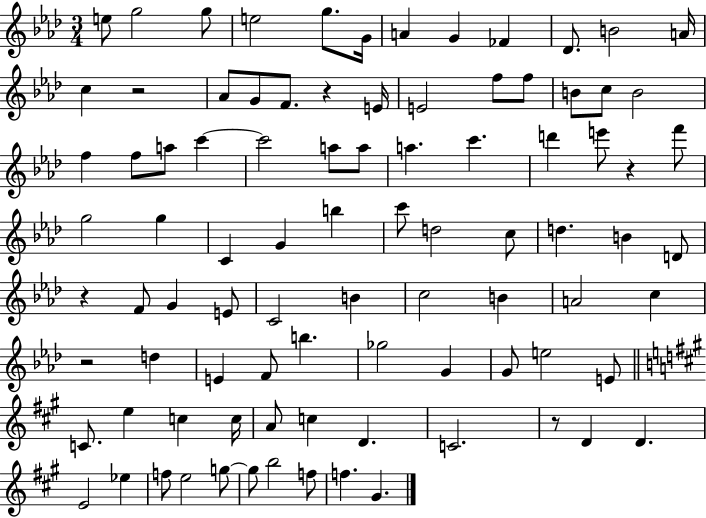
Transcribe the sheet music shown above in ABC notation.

X:1
T:
M:3/4
L:1/8
K:Ab
=e g4 g | =e4 g3/2 G/2 | =A2 G2 _F2 | D3/2 =B4 =A/2 |
c2 z4 | A G F3/2 z2 =E/2 | =E4 f f | =B c =B4 |
f2 f =a c'2- | c'4 =a =a | =a3 c'3 | =d'2 =e' z2 f' |
g4 g2 | C2 G2 =b2 | c' =d4 c | =d3 =B2 =D |
z2 F G2 =E | C4 =B2 | c4 =B2 | =A4 c2 |
z4 =d2 | =E2 F =b3 | _g4 =G2 | G =e4 =E ||
K:A
=C3/2 e2 =c2 =c/2 | A =c2 D3 | =C6 | z D2 D3 |
E4 _e2 | =f e4 =g- | =g b4 =f | =f3 G3 |]